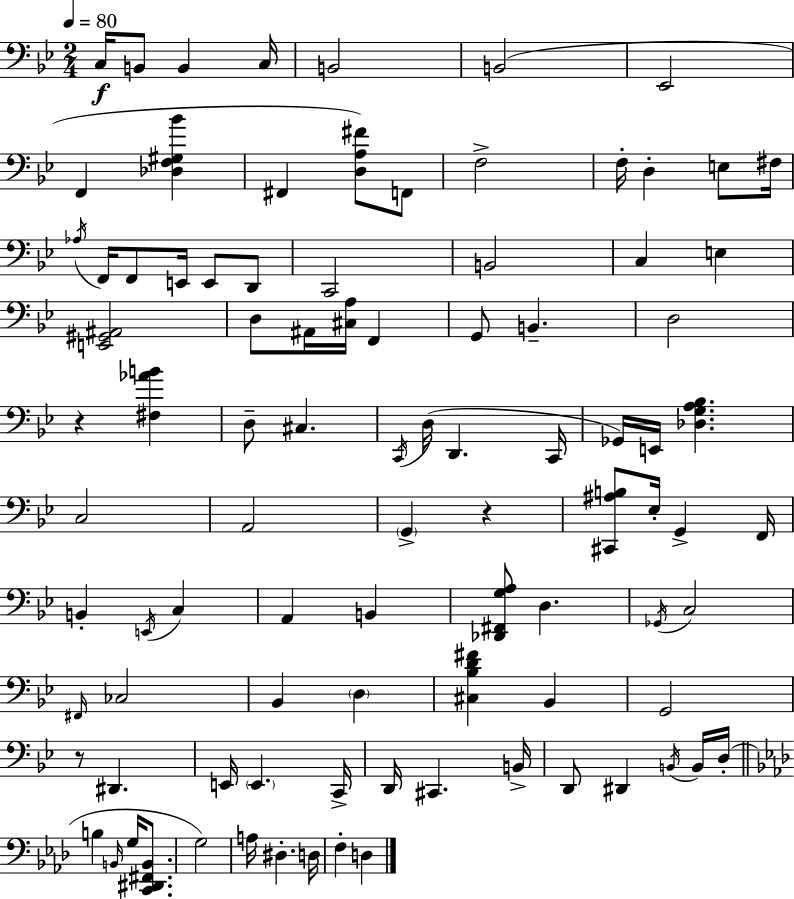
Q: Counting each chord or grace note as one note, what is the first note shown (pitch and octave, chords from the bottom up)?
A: C3